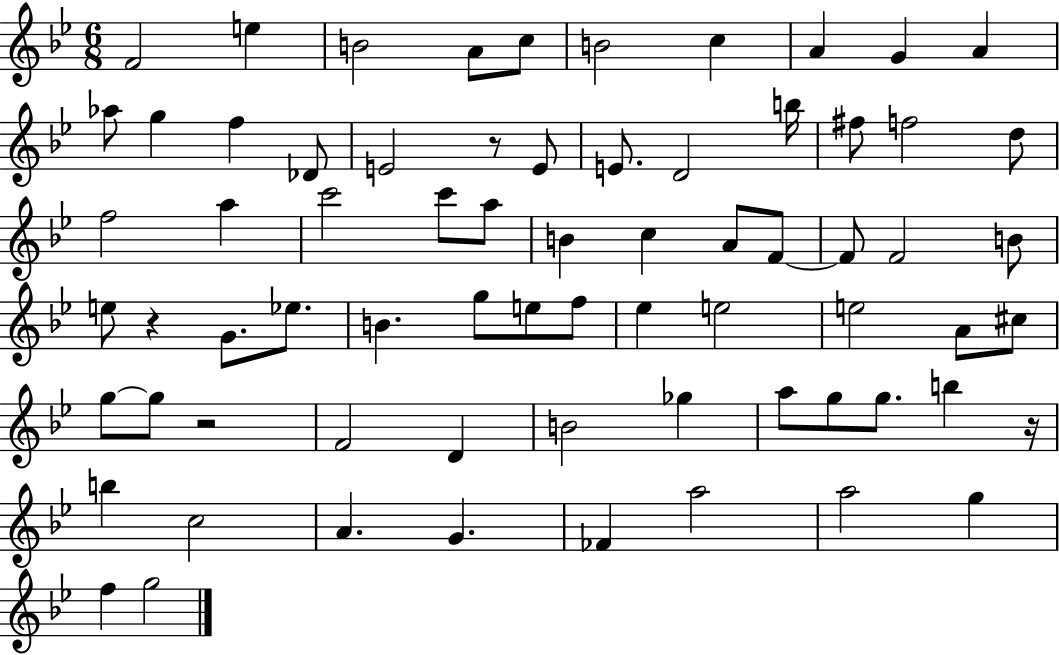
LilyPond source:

{
  \clef treble
  \numericTimeSignature
  \time 6/8
  \key bes \major
  f'2 e''4 | b'2 a'8 c''8 | b'2 c''4 | a'4 g'4 a'4 | \break aes''8 g''4 f''4 des'8 | e'2 r8 e'8 | e'8. d'2 b''16 | fis''8 f''2 d''8 | \break f''2 a''4 | c'''2 c'''8 a''8 | b'4 c''4 a'8 f'8~ | f'8 f'2 b'8 | \break e''8 r4 g'8. ees''8. | b'4. g''8 e''8 f''8 | ees''4 e''2 | e''2 a'8 cis''8 | \break g''8~ g''8 r2 | f'2 d'4 | b'2 ges''4 | a''8 g''8 g''8. b''4 r16 | \break b''4 c''2 | a'4. g'4. | fes'4 a''2 | a''2 g''4 | \break f''4 g''2 | \bar "|."
}